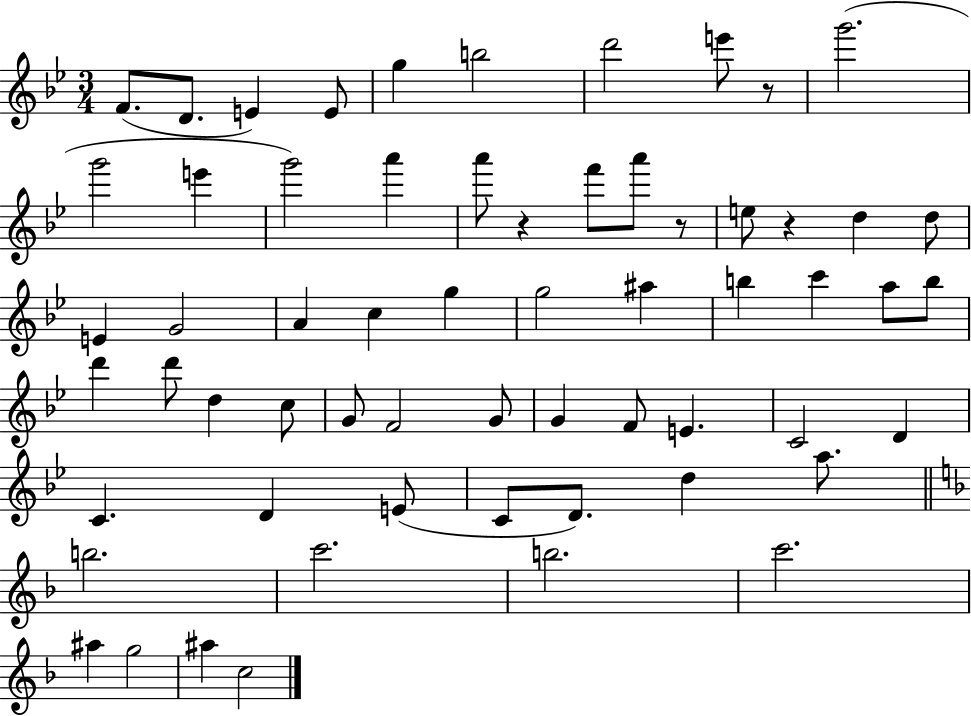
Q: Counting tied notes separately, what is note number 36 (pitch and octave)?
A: F4